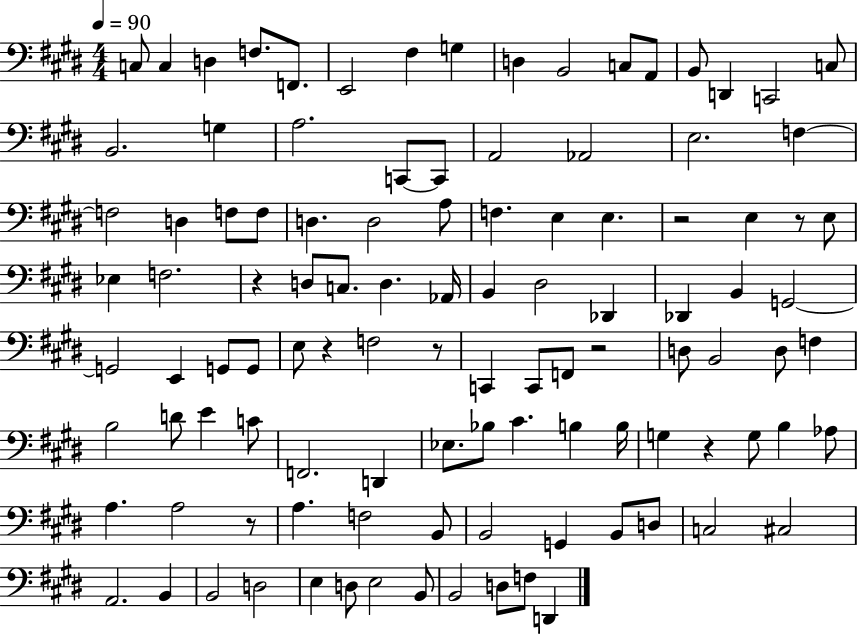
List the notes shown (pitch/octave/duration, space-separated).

C3/e C3/q D3/q F3/e. F2/e. E2/h F#3/q G3/q D3/q B2/h C3/e A2/e B2/e D2/q C2/h C3/e B2/h. G3/q A3/h. C2/e C2/e A2/h Ab2/h E3/h. F3/q F3/h D3/q F3/e F3/e D3/q. D3/h A3/e F3/q. E3/q E3/q. R/h E3/q R/e E3/e Eb3/q F3/h. R/q D3/e C3/e. D3/q. Ab2/s B2/q D#3/h Db2/q Db2/q B2/q G2/h G2/h E2/q G2/e G2/e E3/e R/q F3/h R/e C2/q C2/e F2/e R/h D3/e B2/h D3/e F3/q B3/h D4/e E4/q C4/e F2/h. D2/q Eb3/e. Bb3/e C#4/q. B3/q B3/s G3/q R/q G3/e B3/q Ab3/e A3/q. A3/h R/e A3/q. F3/h B2/e B2/h G2/q B2/e D3/e C3/h C#3/h A2/h. B2/q B2/h D3/h E3/q D3/e E3/h B2/e B2/h D3/e F3/e D2/q